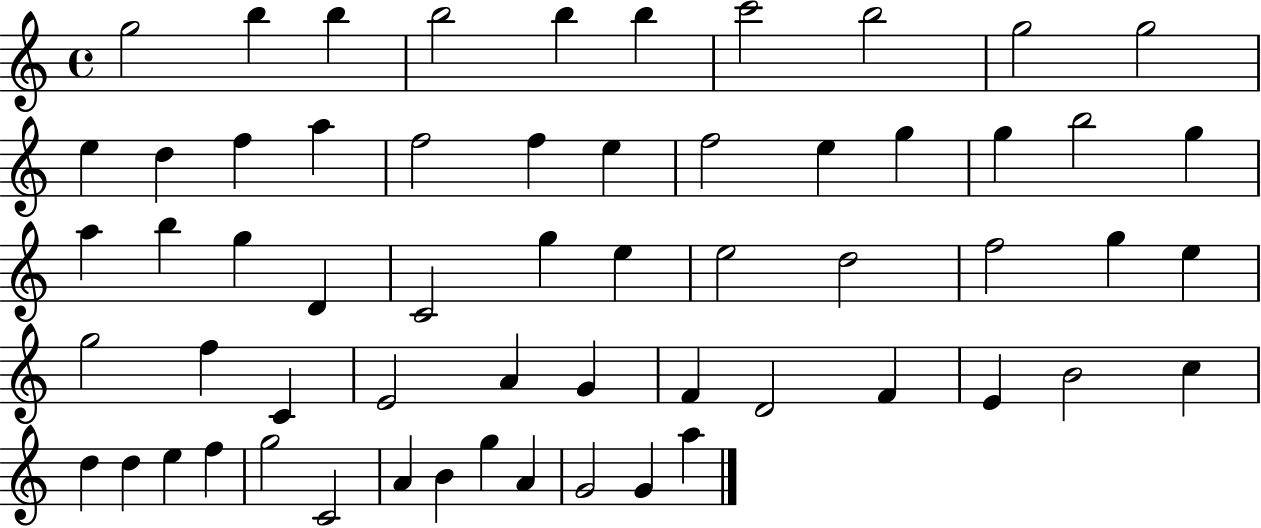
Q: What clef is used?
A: treble